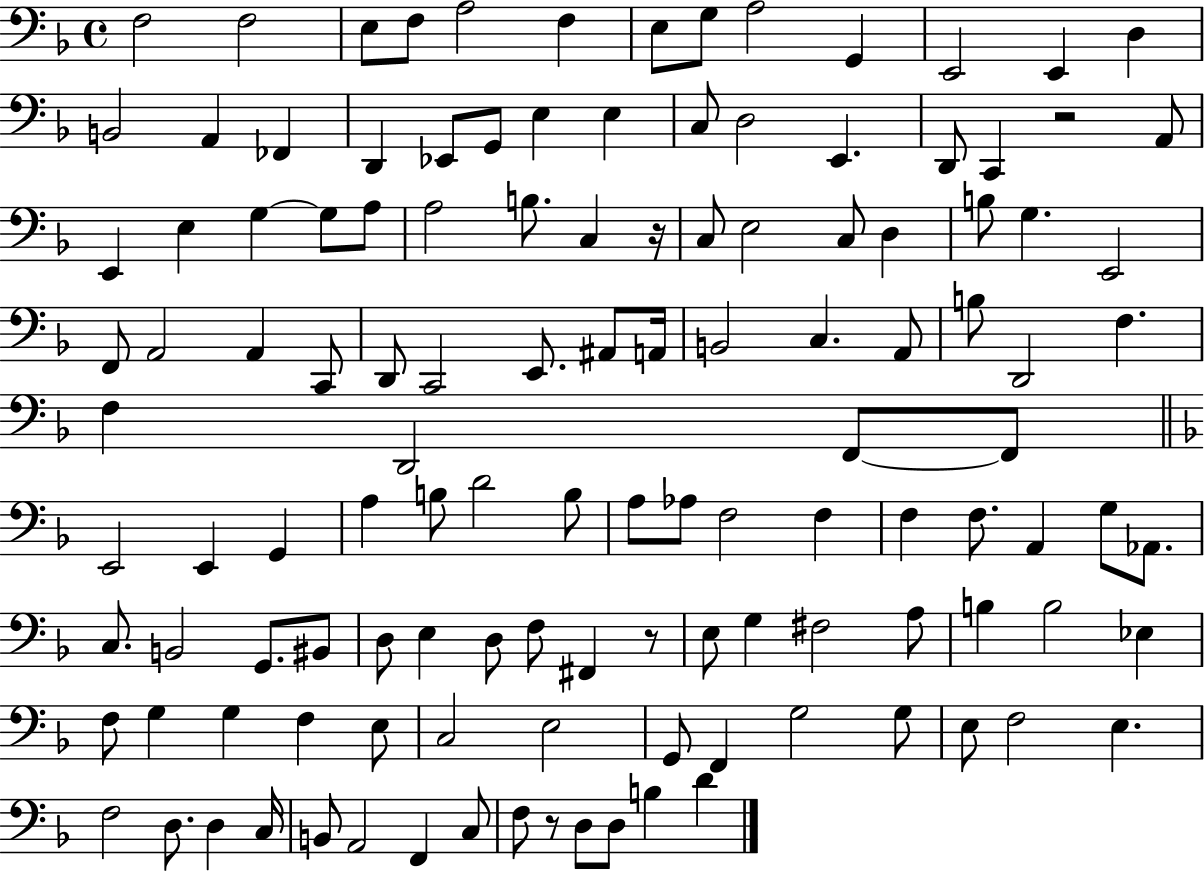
F3/h F3/h E3/e F3/e A3/h F3/q E3/e G3/e A3/h G2/q E2/h E2/q D3/q B2/h A2/q Fb2/q D2/q Eb2/e G2/e E3/q E3/q C3/e D3/h E2/q. D2/e C2/q R/h A2/e E2/q E3/q G3/q G3/e A3/e A3/h B3/e. C3/q R/s C3/e E3/h C3/e D3/q B3/e G3/q. E2/h F2/e A2/h A2/q C2/e D2/e C2/h E2/e. A#2/e A2/s B2/h C3/q. A2/e B3/e D2/h F3/q. F3/q D2/h F2/e F2/e E2/h E2/q G2/q A3/q B3/e D4/h B3/e A3/e Ab3/e F3/h F3/q F3/q F3/e. A2/q G3/e Ab2/e. C3/e. B2/h G2/e. B#2/e D3/e E3/q D3/e F3/e F#2/q R/e E3/e G3/q F#3/h A3/e B3/q B3/h Eb3/q F3/e G3/q G3/q F3/q E3/e C3/h E3/h G2/e F2/q G3/h G3/e E3/e F3/h E3/q. F3/h D3/e. D3/q C3/s B2/e A2/h F2/q C3/e F3/e R/e D3/e D3/e B3/q D4/q